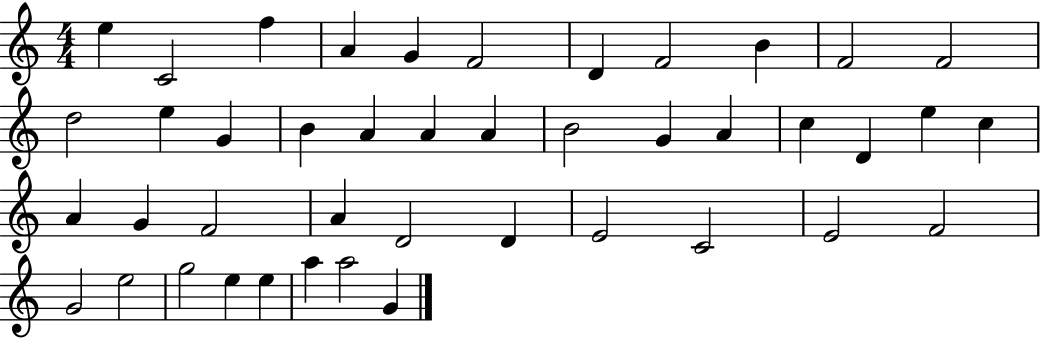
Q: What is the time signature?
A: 4/4